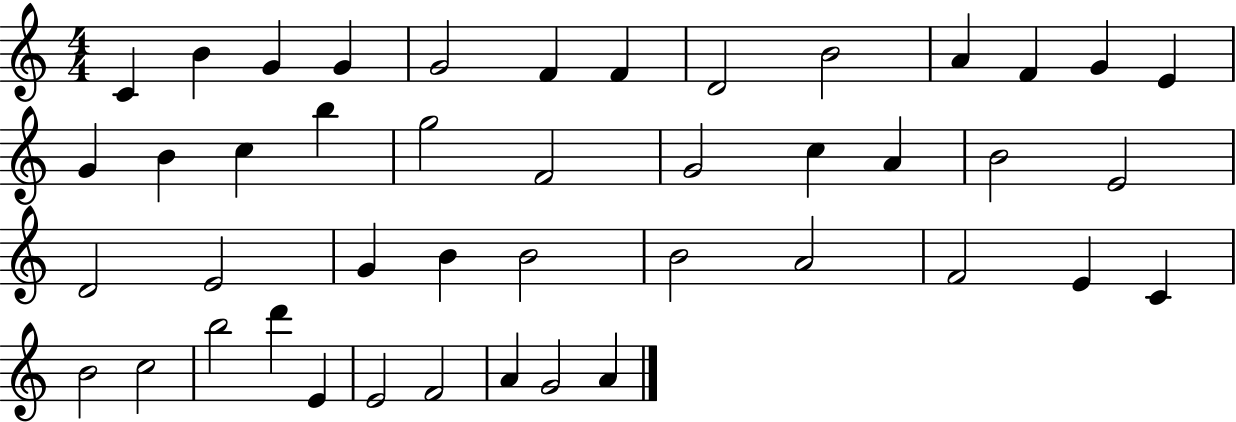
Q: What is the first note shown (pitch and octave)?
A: C4